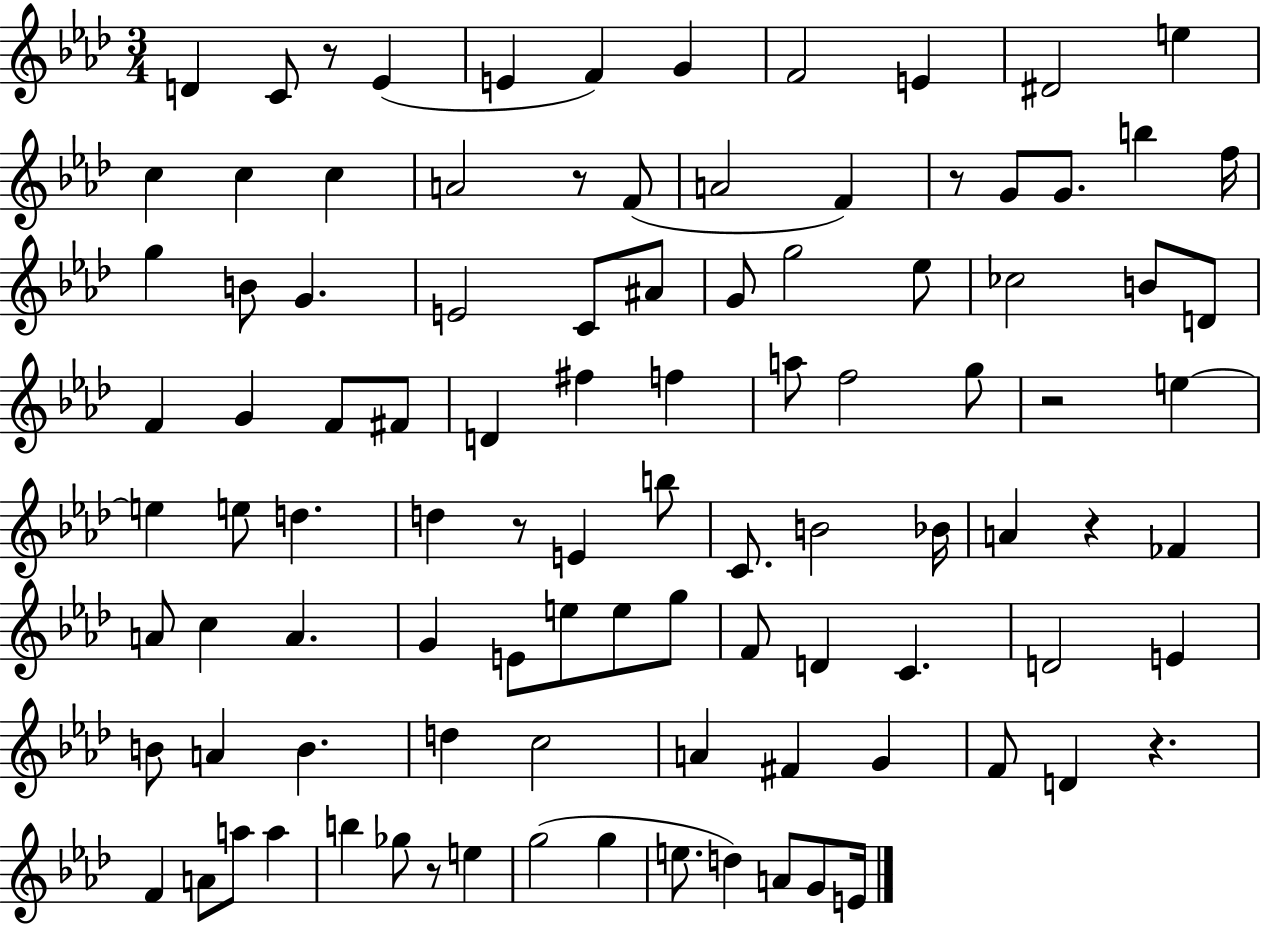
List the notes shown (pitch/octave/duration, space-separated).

D4/q C4/e R/e Eb4/q E4/q F4/q G4/q F4/h E4/q D#4/h E5/q C5/q C5/q C5/q A4/h R/e F4/e A4/h F4/q R/e G4/e G4/e. B5/q F5/s G5/q B4/e G4/q. E4/h C4/e A#4/e G4/e G5/h Eb5/e Cb5/h B4/e D4/e F4/q G4/q F4/e F#4/e D4/q F#5/q F5/q A5/e F5/h G5/e R/h E5/q E5/q E5/e D5/q. D5/q R/e E4/q B5/e C4/e. B4/h Bb4/s A4/q R/q Fb4/q A4/e C5/q A4/q. G4/q E4/e E5/e E5/e G5/e F4/e D4/q C4/q. D4/h E4/q B4/e A4/q B4/q. D5/q C5/h A4/q F#4/q G4/q F4/e D4/q R/q. F4/q A4/e A5/e A5/q B5/q Gb5/e R/e E5/q G5/h G5/q E5/e. D5/q A4/e G4/e E4/s